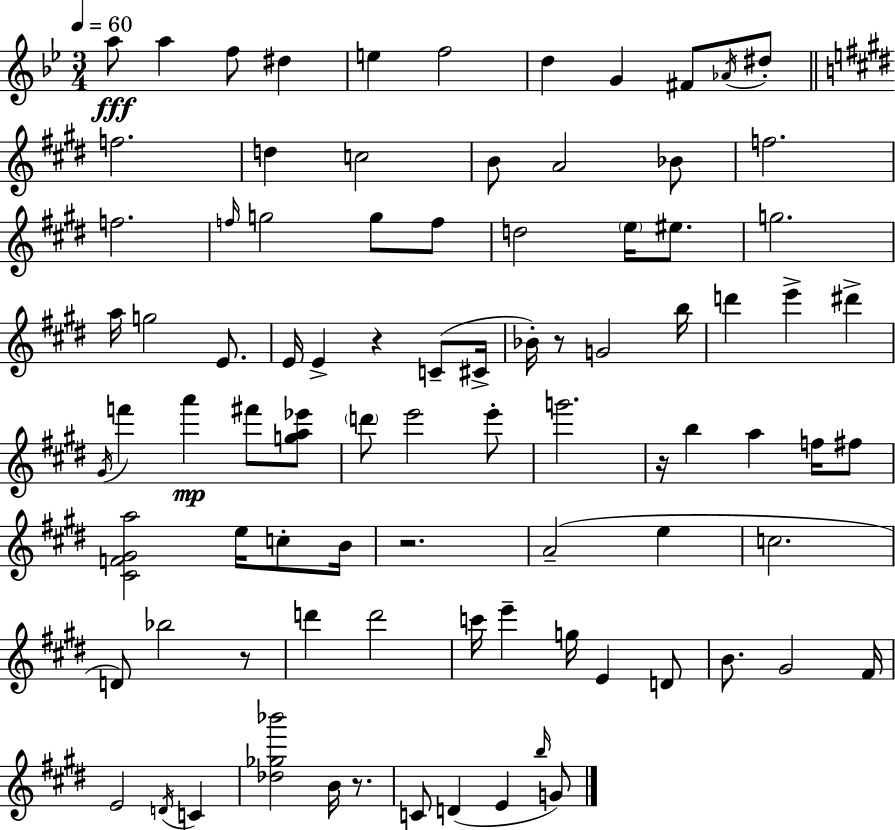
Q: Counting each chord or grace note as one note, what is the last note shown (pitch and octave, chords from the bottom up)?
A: G4